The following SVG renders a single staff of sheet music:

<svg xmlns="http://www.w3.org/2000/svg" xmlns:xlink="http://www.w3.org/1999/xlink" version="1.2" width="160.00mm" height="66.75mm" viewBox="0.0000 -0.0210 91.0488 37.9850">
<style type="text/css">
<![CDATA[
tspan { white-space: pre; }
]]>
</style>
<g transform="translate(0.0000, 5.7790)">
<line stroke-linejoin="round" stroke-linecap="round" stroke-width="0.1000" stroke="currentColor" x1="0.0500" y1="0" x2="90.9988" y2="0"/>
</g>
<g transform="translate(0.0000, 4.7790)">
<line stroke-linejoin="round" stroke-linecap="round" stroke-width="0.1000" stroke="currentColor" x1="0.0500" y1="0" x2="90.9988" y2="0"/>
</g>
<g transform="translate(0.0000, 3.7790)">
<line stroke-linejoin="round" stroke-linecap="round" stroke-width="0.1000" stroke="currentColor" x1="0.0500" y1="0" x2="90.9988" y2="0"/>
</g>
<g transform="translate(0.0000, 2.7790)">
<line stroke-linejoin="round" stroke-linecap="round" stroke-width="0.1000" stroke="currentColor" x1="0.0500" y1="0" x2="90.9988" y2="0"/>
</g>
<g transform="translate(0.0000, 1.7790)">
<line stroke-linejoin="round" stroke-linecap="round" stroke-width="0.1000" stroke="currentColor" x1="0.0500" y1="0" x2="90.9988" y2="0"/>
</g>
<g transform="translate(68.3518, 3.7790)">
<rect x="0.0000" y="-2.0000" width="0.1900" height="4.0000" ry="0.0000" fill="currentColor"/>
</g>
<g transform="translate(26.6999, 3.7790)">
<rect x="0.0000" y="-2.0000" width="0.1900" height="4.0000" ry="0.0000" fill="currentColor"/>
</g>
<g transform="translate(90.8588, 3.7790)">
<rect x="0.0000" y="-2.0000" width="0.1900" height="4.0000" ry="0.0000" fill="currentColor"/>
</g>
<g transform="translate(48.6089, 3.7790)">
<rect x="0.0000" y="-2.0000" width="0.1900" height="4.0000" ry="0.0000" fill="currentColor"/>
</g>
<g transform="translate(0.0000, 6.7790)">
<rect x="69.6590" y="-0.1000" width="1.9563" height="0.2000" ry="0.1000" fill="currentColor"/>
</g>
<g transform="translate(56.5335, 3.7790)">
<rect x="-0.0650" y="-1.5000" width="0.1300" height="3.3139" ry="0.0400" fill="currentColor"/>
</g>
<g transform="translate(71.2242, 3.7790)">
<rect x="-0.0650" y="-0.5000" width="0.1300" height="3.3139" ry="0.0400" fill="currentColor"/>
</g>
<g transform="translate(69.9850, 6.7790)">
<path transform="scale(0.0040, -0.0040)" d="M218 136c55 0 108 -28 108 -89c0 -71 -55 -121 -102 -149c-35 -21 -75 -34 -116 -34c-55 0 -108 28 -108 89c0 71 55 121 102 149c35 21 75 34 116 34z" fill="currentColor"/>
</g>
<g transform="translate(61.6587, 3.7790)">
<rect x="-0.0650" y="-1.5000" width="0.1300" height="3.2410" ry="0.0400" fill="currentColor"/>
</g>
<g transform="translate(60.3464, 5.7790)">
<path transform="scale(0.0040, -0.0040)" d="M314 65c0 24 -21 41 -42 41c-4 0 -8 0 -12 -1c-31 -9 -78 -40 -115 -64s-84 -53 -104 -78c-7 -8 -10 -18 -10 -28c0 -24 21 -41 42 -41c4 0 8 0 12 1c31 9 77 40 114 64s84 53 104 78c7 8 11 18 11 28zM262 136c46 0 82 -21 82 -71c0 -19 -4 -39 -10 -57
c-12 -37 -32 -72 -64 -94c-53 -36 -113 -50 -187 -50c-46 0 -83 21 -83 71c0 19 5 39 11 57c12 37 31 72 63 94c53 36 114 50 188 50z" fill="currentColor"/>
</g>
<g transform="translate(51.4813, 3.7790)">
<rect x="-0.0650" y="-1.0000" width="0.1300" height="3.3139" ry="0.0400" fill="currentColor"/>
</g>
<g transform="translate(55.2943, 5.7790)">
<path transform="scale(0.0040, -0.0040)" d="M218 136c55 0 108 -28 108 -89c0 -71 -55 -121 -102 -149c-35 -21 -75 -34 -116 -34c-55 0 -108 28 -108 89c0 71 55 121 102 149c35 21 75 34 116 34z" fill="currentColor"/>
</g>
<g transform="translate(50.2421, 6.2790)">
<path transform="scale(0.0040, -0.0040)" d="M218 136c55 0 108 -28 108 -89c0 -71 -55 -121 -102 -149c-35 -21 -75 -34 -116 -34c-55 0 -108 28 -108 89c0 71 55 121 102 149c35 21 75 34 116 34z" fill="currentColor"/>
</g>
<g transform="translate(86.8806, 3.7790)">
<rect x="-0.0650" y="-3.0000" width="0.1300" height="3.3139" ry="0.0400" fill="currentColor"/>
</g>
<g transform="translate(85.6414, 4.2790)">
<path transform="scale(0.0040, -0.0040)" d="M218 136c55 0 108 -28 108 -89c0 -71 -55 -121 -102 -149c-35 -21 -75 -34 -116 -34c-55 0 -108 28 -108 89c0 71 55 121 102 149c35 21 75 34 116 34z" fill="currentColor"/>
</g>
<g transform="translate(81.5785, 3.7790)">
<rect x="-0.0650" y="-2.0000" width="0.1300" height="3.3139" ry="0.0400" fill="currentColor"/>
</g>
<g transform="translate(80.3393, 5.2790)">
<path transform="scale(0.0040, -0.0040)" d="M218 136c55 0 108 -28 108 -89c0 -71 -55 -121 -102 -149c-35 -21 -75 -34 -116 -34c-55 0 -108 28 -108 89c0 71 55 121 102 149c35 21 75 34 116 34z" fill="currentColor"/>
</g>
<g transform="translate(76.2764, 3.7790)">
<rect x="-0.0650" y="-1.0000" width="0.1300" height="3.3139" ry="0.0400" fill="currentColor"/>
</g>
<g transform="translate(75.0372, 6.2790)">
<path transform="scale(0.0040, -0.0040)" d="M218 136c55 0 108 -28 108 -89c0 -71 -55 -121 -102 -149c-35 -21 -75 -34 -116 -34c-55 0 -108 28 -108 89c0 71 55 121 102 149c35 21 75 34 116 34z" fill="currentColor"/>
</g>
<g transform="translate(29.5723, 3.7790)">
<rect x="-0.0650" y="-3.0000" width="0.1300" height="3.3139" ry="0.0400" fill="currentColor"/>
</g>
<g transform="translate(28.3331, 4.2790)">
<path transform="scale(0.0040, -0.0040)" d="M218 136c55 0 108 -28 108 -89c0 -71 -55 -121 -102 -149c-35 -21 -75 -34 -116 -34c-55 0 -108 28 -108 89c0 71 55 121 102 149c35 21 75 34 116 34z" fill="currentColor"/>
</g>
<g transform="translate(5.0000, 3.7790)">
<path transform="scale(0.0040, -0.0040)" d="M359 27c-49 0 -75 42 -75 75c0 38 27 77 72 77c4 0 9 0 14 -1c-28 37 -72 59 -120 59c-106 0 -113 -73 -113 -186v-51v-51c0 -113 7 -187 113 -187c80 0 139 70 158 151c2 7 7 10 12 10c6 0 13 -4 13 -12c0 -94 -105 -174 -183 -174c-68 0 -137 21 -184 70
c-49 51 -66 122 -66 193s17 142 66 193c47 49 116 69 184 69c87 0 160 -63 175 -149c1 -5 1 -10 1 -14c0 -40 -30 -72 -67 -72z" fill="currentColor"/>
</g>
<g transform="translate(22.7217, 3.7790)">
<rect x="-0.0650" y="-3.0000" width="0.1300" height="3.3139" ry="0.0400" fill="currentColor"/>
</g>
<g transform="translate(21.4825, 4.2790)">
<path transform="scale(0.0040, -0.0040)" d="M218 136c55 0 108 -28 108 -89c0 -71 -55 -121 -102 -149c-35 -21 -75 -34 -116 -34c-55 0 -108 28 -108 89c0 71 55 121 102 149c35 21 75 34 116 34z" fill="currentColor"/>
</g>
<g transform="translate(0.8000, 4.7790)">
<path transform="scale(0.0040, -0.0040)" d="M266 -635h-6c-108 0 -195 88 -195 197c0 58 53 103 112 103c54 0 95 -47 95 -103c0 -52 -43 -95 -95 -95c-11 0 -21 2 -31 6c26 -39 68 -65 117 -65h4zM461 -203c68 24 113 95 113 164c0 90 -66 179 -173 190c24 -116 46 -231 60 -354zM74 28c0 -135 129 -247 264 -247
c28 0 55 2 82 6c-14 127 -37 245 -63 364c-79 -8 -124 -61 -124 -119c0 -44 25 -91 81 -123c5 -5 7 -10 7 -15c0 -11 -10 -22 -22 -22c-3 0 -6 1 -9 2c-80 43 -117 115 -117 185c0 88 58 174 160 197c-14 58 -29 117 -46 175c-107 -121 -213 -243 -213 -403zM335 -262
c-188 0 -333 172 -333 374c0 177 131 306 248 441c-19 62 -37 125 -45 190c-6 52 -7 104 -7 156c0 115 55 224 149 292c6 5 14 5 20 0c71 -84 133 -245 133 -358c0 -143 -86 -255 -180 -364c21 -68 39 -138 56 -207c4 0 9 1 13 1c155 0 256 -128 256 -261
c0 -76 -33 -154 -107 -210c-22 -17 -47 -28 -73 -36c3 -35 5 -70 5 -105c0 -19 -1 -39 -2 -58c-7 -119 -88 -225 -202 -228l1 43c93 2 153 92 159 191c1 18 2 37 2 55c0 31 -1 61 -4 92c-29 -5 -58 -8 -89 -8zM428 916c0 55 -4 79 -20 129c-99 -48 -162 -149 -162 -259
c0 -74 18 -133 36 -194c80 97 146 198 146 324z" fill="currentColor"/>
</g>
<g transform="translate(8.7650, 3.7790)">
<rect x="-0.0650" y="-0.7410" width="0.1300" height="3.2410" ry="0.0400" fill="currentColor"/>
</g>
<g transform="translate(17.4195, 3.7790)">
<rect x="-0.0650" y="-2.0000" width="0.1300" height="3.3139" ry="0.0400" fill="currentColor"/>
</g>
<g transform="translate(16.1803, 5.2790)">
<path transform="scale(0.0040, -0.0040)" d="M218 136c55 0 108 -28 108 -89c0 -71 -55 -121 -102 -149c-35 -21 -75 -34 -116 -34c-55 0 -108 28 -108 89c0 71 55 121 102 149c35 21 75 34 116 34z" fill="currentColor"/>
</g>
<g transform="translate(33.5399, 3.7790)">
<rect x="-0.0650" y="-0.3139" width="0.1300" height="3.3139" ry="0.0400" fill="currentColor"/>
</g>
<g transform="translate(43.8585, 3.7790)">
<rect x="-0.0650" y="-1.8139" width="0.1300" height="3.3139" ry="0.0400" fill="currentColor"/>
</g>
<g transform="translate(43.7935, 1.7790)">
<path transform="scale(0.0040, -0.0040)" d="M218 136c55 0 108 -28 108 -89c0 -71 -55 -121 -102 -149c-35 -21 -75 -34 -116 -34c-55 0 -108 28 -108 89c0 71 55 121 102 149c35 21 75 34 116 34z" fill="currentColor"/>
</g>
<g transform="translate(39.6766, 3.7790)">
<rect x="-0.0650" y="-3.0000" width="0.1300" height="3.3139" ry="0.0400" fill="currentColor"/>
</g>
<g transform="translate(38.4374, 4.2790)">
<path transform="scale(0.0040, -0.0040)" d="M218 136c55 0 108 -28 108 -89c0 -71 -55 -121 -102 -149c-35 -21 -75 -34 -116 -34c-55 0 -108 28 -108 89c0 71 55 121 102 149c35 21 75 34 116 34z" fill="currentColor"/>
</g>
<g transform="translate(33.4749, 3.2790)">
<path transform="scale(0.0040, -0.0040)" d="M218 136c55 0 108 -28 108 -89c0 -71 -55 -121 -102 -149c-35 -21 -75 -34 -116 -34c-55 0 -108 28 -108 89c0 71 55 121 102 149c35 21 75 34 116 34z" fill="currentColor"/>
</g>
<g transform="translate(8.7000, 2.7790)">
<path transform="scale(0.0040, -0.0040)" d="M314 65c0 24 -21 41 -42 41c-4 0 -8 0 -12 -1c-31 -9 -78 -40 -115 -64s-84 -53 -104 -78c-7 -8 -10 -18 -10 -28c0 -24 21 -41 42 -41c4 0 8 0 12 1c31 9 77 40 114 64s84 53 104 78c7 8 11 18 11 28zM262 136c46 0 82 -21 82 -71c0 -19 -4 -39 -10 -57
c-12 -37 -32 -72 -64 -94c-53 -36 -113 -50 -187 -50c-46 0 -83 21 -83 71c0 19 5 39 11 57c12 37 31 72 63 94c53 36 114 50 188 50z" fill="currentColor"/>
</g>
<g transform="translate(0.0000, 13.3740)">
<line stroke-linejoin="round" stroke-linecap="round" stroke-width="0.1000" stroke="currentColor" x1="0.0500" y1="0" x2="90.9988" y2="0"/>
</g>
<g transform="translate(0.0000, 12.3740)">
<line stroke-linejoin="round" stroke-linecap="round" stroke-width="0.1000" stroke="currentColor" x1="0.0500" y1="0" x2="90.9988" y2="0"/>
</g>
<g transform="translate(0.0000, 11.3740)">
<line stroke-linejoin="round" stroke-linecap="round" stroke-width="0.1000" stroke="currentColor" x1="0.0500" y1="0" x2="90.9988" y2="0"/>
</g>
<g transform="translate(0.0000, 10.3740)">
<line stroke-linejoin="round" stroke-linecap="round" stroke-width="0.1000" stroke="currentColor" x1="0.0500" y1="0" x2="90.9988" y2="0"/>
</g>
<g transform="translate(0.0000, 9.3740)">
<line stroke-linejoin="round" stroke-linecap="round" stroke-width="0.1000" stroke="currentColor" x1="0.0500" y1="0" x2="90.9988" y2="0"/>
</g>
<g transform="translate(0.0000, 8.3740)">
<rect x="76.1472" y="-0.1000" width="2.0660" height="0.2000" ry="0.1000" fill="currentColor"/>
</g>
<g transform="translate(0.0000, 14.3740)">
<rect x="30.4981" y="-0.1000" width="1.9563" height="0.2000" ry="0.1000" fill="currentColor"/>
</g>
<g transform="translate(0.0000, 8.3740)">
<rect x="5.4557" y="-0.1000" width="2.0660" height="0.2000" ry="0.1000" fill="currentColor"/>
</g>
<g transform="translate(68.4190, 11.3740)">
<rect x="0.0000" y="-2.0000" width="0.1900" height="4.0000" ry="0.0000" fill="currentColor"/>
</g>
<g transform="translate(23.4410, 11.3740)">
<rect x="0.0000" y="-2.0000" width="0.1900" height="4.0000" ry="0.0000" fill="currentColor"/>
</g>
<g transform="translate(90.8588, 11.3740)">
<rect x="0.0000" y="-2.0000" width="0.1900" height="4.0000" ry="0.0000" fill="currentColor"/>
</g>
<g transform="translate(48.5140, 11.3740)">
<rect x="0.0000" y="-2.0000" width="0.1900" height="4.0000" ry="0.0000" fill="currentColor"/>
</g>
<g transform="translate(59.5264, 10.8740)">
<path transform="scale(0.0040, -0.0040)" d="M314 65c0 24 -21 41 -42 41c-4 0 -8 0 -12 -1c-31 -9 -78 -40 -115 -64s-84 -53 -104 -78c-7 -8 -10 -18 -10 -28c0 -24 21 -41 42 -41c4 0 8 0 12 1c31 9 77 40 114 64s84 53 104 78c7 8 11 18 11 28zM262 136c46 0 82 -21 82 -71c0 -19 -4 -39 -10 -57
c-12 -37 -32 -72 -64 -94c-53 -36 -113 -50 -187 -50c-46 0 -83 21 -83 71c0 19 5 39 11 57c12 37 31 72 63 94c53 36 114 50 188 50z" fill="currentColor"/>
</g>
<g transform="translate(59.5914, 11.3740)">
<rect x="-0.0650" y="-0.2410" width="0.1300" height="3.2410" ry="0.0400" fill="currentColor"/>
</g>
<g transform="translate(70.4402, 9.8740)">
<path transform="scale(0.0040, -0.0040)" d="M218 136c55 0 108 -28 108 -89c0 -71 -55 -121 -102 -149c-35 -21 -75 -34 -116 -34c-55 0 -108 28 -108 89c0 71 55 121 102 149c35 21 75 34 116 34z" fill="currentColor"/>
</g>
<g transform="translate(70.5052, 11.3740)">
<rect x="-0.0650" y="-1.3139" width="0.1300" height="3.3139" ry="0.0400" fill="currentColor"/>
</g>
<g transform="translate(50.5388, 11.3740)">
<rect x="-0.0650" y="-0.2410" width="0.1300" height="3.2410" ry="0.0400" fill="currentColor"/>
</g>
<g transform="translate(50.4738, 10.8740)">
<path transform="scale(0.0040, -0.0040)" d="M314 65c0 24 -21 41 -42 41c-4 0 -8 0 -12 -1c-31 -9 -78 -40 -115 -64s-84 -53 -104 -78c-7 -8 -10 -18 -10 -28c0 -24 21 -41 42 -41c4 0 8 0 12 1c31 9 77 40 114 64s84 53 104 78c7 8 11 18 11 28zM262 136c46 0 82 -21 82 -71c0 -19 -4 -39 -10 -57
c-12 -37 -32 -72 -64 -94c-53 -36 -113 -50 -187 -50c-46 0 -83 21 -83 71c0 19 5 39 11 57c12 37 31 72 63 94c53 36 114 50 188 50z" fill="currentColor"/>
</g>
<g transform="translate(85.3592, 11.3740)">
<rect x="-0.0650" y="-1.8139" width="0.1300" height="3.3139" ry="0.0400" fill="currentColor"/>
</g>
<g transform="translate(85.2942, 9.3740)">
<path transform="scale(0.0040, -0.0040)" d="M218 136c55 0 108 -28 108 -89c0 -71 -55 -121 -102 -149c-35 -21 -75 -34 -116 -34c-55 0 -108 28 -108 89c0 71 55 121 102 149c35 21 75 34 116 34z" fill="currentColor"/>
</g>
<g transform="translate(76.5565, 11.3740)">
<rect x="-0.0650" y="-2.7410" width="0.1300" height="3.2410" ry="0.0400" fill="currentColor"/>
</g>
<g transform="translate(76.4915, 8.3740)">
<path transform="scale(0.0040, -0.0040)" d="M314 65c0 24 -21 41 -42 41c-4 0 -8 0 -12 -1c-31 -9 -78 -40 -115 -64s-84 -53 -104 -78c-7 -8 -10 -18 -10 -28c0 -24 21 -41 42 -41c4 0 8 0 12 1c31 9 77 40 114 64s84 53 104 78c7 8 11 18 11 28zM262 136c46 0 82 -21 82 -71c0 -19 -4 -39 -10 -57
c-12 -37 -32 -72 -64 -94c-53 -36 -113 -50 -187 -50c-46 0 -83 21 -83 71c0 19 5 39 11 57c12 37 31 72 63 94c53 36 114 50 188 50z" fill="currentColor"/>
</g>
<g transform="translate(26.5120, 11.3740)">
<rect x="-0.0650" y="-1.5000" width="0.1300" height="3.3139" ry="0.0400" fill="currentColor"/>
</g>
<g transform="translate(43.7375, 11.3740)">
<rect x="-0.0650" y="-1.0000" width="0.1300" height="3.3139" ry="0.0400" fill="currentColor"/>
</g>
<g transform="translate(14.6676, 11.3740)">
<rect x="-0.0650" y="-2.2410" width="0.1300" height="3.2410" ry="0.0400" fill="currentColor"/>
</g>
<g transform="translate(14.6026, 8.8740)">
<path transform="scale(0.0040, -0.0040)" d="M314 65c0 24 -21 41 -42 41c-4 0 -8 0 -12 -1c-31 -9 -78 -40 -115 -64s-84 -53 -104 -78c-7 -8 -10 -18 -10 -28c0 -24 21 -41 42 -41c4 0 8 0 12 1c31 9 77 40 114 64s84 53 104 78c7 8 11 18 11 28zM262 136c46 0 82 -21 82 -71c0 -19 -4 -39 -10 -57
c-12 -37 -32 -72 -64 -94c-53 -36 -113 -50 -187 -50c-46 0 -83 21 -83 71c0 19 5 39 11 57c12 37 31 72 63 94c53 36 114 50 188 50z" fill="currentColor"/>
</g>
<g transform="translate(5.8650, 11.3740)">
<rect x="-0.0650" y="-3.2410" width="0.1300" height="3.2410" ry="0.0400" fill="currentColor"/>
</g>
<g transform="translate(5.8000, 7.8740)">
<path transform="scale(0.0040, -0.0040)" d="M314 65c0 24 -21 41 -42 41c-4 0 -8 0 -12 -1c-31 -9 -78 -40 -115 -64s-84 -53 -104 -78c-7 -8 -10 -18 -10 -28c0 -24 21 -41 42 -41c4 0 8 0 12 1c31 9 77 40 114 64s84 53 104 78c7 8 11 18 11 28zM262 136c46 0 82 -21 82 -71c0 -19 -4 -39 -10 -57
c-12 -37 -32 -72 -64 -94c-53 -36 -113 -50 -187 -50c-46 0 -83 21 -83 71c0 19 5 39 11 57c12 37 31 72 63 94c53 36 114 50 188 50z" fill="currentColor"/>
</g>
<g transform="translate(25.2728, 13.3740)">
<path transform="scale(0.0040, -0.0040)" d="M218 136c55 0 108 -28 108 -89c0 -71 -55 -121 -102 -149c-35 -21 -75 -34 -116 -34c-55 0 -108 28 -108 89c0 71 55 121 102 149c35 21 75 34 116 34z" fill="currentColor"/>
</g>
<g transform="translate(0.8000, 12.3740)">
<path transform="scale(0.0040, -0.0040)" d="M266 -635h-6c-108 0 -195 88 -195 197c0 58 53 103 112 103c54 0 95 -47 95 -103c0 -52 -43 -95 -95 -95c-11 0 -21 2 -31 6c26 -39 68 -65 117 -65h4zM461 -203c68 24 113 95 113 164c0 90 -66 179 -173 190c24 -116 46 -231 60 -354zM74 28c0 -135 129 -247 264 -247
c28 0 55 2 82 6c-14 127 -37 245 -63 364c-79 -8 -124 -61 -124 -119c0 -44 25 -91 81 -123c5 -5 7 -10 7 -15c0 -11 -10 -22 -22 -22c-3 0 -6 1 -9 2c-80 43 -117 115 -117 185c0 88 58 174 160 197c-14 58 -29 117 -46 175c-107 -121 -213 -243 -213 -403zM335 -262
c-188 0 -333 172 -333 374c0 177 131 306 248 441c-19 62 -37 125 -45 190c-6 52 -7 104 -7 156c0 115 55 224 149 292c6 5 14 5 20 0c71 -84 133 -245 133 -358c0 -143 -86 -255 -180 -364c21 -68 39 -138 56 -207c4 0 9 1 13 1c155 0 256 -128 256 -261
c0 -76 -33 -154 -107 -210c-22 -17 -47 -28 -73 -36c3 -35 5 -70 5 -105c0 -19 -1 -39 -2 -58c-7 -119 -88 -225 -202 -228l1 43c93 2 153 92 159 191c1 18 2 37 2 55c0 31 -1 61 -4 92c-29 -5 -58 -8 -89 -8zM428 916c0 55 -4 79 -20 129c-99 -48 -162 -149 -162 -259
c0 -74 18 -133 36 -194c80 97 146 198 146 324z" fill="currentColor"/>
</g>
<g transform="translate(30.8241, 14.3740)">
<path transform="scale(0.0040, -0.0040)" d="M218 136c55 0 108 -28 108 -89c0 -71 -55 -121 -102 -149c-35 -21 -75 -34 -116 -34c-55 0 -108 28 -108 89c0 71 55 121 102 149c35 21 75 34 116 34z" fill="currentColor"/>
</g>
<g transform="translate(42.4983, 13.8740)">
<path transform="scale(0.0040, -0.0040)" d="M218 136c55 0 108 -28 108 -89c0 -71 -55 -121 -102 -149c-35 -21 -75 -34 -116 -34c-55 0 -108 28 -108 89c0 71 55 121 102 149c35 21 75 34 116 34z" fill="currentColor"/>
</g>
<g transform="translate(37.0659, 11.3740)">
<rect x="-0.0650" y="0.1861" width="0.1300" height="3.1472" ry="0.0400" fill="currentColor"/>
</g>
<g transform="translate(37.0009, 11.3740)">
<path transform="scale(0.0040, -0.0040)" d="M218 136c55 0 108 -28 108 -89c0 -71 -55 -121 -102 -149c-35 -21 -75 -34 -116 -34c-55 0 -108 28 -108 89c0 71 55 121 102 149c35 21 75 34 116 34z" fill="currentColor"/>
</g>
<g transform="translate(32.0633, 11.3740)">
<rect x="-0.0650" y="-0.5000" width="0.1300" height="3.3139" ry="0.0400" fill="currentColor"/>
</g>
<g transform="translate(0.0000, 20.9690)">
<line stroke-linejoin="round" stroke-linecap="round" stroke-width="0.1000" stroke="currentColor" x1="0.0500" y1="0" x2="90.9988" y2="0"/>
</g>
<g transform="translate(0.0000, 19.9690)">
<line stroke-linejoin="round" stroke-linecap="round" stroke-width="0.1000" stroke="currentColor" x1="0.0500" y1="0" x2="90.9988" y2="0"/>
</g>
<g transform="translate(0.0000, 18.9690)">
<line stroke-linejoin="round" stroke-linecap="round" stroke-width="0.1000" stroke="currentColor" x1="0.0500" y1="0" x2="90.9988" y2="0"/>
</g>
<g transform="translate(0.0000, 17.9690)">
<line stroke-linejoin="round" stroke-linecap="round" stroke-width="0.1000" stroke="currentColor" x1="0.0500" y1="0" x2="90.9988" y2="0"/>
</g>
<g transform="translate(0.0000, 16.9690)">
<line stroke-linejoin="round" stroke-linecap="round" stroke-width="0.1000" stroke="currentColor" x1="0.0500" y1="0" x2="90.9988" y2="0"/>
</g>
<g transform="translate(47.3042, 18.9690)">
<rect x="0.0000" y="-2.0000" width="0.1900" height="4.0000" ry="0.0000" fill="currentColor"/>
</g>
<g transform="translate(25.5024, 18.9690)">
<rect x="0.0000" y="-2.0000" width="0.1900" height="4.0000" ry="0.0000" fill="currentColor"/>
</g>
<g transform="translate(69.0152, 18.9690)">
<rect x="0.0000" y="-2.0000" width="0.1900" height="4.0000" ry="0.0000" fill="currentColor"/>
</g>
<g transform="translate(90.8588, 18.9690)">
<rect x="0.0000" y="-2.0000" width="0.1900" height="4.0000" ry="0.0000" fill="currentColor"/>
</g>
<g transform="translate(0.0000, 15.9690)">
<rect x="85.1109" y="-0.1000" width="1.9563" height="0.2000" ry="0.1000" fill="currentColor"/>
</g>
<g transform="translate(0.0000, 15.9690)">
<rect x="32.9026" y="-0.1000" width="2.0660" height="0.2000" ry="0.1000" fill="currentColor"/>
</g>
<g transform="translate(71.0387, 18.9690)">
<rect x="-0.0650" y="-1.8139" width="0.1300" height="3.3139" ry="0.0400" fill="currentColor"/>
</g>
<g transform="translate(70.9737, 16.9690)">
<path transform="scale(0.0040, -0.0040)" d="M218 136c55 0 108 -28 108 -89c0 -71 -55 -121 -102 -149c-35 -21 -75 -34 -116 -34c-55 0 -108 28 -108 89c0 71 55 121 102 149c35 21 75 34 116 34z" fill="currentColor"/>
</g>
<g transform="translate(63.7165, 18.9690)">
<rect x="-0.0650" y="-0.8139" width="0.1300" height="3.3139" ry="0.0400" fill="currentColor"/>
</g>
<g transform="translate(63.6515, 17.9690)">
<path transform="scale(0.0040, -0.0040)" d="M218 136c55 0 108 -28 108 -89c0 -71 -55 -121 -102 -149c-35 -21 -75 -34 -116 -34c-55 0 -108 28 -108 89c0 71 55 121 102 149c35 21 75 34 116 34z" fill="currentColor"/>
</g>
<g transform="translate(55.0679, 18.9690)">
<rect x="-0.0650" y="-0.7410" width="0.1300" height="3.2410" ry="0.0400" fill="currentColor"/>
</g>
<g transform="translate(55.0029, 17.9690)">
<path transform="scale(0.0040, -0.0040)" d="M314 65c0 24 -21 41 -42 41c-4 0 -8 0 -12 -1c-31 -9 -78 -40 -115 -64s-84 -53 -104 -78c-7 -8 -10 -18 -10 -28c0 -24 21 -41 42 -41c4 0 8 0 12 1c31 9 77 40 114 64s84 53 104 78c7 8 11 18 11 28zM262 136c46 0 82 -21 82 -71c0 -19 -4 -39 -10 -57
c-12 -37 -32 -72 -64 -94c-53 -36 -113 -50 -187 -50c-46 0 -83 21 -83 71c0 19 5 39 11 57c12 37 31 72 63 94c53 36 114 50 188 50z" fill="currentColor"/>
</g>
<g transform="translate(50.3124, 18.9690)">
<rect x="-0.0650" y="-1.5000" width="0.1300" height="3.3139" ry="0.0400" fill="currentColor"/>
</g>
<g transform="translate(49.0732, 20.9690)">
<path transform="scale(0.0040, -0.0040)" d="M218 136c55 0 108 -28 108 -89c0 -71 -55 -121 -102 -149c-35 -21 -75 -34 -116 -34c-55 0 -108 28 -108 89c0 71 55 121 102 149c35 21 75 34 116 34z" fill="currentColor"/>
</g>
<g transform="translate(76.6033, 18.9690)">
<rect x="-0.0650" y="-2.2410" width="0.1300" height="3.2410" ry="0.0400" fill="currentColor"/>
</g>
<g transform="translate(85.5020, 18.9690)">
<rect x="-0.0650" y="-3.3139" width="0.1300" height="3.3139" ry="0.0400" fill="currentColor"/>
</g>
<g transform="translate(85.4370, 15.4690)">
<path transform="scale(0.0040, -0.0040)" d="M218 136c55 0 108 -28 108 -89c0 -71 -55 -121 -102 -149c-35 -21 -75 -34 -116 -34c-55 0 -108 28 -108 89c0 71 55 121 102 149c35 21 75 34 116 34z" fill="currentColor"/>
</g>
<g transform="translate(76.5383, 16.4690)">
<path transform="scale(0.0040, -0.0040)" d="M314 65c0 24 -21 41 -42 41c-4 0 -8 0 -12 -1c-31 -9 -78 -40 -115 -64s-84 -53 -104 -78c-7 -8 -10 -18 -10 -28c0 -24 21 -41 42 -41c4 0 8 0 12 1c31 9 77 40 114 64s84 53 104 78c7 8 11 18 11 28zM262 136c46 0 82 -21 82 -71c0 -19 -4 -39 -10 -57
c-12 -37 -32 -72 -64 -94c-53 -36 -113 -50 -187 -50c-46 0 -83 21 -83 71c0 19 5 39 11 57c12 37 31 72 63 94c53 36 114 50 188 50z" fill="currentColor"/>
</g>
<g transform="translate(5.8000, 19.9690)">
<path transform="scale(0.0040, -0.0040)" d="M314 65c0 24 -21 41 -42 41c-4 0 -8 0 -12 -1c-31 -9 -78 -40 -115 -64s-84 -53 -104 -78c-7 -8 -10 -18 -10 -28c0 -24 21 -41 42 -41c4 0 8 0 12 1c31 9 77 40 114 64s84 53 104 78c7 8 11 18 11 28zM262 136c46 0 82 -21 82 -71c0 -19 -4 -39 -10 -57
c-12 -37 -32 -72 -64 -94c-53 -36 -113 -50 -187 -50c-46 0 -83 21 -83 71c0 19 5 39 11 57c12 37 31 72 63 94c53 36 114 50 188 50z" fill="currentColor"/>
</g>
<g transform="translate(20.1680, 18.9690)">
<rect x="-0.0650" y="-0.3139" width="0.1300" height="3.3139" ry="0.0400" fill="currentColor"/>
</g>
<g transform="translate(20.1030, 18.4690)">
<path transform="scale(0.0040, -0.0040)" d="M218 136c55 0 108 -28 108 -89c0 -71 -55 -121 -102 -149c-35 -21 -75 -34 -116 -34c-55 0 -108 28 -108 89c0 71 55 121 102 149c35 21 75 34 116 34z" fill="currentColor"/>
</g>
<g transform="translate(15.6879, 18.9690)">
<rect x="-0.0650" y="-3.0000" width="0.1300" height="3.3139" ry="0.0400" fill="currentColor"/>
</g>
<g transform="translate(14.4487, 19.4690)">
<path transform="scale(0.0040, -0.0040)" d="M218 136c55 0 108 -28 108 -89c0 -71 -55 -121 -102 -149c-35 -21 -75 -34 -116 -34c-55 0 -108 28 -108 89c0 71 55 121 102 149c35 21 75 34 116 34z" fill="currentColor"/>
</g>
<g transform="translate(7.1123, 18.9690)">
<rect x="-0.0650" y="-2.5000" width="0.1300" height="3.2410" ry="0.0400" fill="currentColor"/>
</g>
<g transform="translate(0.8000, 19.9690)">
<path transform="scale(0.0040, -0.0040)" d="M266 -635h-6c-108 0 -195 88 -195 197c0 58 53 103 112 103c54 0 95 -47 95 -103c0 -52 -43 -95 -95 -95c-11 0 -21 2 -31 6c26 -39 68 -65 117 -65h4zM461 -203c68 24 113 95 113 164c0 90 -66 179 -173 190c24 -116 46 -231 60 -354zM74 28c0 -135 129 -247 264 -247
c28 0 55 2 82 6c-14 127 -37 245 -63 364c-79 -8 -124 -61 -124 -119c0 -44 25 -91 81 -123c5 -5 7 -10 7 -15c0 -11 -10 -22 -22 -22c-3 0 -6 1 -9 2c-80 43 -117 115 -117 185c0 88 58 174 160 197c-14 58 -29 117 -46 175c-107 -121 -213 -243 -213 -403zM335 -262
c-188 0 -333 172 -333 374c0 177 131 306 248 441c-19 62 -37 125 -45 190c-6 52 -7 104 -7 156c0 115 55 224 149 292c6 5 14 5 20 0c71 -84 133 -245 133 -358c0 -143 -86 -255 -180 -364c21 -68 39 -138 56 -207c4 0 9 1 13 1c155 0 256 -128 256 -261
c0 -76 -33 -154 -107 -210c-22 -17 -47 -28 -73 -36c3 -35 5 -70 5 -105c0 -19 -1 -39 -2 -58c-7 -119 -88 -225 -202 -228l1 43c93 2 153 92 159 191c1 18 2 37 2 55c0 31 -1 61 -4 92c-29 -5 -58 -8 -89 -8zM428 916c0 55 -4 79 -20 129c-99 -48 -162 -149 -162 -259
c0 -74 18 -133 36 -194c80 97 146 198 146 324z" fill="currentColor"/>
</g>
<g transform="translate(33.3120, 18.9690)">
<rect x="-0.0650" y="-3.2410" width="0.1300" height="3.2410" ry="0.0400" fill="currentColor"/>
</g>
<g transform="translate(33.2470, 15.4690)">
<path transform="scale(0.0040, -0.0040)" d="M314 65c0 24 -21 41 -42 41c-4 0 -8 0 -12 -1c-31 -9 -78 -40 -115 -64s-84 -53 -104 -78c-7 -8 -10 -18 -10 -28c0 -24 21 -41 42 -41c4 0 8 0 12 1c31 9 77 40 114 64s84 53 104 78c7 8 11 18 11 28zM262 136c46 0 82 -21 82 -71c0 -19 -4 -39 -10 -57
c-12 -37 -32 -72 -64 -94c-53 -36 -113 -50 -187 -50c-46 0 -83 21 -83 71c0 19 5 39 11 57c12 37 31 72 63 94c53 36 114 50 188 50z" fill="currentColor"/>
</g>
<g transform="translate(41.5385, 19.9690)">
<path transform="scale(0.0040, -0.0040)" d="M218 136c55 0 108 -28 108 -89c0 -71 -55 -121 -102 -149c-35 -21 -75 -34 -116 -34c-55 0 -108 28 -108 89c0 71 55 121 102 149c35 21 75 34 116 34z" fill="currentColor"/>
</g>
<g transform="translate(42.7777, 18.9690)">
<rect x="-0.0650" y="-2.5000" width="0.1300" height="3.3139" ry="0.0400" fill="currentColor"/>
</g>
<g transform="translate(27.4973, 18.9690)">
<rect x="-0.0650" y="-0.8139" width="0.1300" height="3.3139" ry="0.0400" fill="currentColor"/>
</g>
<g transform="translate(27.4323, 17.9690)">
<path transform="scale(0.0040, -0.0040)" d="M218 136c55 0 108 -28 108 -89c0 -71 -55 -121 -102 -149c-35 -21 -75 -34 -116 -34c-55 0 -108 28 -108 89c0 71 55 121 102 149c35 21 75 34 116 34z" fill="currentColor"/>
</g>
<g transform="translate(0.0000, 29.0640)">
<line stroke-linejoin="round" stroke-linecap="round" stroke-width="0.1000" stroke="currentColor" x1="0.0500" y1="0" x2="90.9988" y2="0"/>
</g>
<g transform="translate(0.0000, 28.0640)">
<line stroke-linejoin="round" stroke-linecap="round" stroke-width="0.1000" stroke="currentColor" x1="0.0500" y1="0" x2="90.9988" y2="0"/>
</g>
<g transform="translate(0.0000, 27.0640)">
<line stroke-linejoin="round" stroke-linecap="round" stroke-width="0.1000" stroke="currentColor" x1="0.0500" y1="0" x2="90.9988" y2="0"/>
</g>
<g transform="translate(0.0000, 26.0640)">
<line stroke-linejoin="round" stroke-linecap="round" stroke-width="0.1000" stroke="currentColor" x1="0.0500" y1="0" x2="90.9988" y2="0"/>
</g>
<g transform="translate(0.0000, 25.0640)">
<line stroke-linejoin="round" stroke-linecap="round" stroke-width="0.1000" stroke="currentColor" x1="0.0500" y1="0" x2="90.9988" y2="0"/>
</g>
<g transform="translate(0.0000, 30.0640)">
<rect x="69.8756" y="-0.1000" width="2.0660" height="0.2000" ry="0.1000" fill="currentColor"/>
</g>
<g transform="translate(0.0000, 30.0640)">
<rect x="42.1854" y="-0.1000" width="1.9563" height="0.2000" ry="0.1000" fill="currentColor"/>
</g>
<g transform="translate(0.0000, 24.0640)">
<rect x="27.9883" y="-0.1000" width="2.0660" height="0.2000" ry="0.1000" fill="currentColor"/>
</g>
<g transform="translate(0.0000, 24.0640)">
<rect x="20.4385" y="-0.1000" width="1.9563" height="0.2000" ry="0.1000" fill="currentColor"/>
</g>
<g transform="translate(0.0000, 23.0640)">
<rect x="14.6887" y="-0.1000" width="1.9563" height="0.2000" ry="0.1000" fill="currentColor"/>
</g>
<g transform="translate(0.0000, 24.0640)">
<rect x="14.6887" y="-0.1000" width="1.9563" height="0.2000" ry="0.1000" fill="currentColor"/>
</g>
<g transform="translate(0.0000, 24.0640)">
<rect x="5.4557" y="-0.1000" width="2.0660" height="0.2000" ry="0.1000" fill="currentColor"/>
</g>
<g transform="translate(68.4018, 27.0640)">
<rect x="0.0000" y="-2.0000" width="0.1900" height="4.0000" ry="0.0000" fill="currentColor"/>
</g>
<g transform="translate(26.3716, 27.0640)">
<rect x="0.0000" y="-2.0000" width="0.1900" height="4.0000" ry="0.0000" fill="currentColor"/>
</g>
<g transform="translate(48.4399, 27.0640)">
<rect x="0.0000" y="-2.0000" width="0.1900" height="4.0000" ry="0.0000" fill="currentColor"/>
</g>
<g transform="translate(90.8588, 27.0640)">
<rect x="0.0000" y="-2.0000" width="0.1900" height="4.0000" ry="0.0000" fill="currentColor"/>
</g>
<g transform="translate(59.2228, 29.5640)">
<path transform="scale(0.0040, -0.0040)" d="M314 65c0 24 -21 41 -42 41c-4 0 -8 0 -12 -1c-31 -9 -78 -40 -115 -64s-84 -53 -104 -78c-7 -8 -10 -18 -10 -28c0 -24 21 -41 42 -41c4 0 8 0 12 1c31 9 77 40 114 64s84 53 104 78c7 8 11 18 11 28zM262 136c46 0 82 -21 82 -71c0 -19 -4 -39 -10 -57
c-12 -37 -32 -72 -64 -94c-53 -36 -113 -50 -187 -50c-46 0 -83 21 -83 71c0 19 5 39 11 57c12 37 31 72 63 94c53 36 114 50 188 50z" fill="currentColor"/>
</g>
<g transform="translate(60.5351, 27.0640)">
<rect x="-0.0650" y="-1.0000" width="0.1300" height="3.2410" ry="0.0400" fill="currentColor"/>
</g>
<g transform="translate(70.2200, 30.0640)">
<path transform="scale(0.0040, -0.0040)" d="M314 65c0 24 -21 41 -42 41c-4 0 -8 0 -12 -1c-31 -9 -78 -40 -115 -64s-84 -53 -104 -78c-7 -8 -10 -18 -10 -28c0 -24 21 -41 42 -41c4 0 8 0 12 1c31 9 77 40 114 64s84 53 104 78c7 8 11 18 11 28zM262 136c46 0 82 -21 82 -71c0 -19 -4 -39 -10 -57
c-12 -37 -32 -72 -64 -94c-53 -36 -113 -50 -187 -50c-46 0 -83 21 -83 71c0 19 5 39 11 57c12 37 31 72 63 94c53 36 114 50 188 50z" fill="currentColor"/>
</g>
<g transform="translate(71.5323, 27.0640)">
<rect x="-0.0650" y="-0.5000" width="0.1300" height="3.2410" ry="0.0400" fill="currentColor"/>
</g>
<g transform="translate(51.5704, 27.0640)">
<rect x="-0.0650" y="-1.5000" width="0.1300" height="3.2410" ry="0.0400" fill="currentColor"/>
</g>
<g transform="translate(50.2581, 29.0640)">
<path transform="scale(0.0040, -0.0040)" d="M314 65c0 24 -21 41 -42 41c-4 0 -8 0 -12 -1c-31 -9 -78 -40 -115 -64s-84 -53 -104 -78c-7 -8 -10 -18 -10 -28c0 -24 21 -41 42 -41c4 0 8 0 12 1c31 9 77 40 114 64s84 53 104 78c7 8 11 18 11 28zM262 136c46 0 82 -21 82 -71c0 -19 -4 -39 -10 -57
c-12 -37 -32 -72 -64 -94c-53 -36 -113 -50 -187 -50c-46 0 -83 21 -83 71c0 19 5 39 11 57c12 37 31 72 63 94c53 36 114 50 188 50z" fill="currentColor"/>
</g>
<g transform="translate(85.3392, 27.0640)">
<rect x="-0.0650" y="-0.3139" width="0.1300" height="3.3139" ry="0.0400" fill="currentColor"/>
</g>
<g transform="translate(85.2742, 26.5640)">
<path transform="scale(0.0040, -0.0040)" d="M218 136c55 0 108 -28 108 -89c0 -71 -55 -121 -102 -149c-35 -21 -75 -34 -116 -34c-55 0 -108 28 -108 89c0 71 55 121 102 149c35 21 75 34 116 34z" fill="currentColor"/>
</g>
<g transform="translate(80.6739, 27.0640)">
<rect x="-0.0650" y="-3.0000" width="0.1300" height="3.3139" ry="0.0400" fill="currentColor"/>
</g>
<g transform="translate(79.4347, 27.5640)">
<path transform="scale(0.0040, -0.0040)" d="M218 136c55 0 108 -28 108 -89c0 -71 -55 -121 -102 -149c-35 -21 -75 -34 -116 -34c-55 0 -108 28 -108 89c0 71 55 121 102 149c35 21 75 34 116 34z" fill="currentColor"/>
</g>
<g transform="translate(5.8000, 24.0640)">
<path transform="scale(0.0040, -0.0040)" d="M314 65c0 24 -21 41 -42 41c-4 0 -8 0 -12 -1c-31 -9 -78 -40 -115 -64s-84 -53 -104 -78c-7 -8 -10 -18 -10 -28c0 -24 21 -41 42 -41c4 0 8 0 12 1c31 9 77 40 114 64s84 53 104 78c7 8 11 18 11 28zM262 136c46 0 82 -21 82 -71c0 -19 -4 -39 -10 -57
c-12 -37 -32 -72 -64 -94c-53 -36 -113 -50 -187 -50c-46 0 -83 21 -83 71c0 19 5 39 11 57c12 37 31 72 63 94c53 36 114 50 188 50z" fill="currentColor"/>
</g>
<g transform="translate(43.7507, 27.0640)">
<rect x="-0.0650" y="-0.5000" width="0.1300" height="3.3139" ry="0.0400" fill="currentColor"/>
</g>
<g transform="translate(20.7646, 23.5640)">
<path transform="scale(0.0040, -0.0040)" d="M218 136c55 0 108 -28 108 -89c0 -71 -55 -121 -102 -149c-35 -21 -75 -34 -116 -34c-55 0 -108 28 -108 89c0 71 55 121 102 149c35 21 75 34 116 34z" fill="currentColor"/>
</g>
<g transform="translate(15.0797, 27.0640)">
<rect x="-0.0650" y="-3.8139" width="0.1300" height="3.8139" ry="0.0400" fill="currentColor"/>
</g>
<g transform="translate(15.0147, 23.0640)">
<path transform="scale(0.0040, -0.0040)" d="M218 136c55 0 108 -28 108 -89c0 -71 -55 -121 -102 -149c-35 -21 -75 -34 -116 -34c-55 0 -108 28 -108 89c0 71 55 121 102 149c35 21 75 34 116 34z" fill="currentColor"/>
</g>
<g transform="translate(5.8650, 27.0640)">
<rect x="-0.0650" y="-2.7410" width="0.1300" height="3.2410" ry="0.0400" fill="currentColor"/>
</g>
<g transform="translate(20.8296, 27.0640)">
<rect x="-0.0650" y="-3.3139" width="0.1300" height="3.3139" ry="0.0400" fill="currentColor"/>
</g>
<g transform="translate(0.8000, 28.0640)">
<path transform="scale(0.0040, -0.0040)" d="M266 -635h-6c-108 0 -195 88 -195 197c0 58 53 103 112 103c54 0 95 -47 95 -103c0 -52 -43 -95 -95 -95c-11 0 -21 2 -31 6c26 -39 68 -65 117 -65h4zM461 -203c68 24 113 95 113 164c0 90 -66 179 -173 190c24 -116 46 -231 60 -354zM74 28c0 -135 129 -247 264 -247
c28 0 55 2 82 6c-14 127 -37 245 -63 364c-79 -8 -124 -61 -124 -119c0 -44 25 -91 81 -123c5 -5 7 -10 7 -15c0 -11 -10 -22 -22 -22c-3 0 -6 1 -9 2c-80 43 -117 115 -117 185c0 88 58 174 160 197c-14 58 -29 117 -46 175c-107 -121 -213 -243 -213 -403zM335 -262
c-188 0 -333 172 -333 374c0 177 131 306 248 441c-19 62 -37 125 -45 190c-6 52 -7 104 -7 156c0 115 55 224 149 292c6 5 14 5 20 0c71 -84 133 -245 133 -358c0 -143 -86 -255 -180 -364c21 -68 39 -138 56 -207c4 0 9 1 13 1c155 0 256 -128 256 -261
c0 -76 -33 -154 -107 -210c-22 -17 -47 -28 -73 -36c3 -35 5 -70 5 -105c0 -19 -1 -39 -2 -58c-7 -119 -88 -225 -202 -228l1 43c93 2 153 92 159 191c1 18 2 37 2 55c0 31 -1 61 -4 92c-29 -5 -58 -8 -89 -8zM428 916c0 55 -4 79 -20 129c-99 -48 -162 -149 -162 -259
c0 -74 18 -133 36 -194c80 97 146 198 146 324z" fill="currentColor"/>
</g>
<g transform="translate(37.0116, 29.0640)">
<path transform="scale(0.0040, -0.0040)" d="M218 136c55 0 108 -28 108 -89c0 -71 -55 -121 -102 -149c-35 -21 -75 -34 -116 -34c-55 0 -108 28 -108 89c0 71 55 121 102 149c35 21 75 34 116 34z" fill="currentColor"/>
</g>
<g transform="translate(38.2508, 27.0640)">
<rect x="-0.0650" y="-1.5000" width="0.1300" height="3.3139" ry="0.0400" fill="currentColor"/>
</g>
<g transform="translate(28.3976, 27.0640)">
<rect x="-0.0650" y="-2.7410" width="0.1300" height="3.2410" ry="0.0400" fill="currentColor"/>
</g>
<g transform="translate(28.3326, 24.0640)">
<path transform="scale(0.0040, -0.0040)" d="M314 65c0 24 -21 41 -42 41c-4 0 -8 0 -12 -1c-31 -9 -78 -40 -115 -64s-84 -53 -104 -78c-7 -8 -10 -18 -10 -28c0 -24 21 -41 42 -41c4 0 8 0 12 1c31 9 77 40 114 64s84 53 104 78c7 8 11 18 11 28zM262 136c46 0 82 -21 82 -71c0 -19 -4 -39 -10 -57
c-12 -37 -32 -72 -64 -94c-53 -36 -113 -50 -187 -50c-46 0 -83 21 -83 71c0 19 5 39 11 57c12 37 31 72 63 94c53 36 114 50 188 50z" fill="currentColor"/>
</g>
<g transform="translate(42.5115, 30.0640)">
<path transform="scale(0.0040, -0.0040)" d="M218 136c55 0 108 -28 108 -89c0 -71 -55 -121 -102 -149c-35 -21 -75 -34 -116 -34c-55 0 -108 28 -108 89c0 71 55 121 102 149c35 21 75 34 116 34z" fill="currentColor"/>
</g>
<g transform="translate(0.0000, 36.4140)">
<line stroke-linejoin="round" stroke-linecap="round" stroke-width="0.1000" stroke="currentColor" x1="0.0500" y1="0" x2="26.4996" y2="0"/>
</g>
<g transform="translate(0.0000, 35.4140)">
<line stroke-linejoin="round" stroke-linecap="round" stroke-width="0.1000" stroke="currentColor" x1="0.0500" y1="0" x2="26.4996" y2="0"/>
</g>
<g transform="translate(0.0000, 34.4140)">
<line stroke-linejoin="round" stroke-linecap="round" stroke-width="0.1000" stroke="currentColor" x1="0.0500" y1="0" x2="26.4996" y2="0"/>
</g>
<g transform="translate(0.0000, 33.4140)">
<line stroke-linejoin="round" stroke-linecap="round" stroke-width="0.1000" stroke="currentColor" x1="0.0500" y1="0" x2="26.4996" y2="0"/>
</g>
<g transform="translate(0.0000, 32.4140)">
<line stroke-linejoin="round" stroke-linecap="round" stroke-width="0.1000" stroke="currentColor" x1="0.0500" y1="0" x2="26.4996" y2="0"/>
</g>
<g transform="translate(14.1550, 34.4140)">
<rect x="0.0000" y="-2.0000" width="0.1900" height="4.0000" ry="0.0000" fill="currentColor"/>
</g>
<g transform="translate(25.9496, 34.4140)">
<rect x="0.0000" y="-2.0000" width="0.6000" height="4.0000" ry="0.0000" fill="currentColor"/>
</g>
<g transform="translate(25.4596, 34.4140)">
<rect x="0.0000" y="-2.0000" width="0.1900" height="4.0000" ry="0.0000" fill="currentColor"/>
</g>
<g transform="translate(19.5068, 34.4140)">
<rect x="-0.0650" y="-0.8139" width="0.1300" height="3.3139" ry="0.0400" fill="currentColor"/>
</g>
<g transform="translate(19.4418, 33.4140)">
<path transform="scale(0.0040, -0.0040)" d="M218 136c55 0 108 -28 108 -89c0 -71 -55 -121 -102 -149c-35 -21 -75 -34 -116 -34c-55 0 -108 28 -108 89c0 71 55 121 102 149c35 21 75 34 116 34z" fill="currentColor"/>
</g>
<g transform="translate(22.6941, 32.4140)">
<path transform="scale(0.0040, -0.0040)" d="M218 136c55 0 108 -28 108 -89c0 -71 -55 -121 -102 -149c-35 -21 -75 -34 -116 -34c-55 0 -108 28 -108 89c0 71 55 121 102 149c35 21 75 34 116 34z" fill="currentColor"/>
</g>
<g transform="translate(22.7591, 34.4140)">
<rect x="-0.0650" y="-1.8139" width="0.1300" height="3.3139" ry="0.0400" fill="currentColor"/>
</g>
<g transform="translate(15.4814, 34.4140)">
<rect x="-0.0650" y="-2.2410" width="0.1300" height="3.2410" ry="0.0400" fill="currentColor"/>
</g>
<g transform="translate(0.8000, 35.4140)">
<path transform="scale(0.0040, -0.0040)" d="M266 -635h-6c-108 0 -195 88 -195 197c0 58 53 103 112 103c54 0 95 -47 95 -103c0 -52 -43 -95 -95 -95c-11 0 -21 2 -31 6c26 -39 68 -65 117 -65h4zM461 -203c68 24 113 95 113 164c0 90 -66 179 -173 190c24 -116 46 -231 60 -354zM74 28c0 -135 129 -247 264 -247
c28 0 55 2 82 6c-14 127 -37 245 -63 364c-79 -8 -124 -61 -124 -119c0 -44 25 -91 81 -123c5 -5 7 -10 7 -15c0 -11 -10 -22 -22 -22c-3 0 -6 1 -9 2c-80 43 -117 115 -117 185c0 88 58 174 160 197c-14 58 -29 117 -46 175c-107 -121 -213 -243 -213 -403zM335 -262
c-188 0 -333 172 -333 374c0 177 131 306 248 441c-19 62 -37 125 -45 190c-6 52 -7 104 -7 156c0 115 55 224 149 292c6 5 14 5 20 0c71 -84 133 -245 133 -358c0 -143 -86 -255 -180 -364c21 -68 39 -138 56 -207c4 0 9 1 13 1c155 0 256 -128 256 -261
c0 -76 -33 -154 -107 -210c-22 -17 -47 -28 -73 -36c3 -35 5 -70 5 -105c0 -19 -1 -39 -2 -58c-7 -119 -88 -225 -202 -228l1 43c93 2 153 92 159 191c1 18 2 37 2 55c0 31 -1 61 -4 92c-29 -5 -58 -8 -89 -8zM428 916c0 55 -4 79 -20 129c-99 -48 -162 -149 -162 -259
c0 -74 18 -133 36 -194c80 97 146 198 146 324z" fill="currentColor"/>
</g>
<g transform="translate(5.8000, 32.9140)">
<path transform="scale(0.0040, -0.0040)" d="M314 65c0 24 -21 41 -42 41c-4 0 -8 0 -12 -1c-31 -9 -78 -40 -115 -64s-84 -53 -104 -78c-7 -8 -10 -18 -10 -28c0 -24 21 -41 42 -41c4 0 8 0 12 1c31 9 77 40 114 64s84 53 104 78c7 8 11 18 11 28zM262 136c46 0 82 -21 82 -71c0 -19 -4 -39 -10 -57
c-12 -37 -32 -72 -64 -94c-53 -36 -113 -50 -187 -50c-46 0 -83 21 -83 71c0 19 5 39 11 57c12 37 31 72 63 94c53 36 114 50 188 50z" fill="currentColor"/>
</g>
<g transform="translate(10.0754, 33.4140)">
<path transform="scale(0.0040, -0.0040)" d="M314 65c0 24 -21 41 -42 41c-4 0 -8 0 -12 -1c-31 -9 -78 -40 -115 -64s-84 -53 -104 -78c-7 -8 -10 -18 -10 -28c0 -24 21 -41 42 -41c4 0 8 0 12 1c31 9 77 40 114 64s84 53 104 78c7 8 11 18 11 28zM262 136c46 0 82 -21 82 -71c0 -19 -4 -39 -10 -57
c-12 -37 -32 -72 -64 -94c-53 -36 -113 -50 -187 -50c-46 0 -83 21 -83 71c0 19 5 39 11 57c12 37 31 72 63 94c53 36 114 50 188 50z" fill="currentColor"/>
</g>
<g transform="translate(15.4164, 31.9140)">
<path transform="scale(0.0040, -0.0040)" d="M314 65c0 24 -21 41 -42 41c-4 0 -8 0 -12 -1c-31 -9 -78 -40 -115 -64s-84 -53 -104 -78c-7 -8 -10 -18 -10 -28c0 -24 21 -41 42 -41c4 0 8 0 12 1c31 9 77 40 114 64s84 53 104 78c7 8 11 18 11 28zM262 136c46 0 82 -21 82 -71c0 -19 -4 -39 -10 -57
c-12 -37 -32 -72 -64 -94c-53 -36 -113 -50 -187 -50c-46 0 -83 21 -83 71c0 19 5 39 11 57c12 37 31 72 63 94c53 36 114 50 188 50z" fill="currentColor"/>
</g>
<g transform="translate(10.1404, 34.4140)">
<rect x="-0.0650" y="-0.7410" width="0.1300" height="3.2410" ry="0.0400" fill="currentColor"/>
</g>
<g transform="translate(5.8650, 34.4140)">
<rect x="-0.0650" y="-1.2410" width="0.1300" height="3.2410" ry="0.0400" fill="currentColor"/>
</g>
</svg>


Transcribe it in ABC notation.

X:1
T:
M:C
L:1/8
K:C
d4 F2 A2 | A2 c2 A2 f2 | D2 E2 E4 | C2 D2 F2 A2 |
b4 g4 | E2 C2 B2 D2 | c4 c4 | e2 a4 f2 |
G4 A2 c2 | d2 b4 G2 | E2 d4 d2 | f2 g4 b2 |
a4 c'2 b2 | a4 E2 C2 | E4 D4 | C4 A2 c2 |
e4 d4 | g4 d2 f2 |]